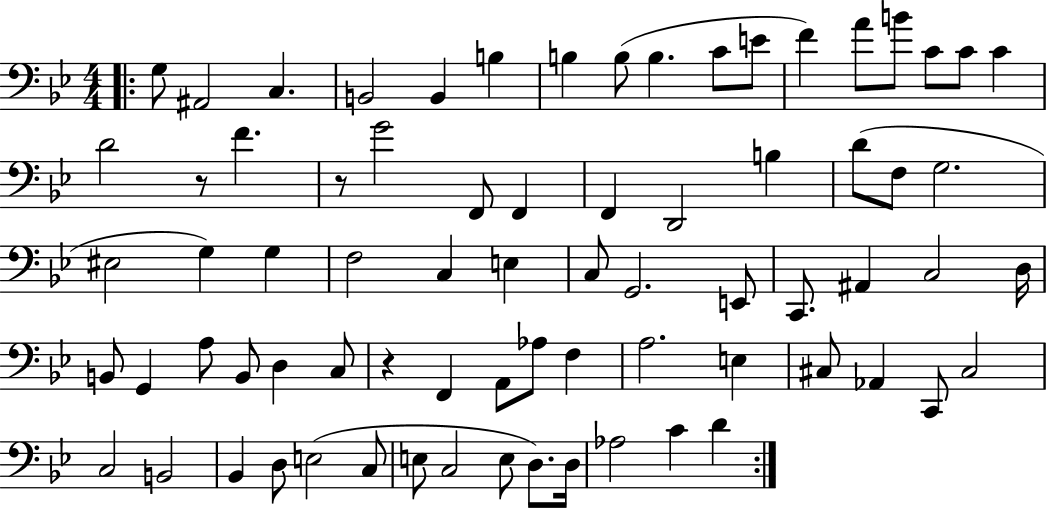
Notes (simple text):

G3/e A#2/h C3/q. B2/h B2/q B3/q B3/q B3/e B3/q. C4/e E4/e F4/q A4/e B4/e C4/e C4/e C4/q D4/h R/e F4/q. R/e G4/h F2/e F2/q F2/q D2/h B3/q D4/e F3/e G3/h. E#3/h G3/q G3/q F3/h C3/q E3/q C3/e G2/h. E2/e C2/e. A#2/q C3/h D3/s B2/e G2/q A3/e B2/e D3/q C3/e R/q F2/q A2/e Ab3/e F3/q A3/h. E3/q C#3/e Ab2/q C2/e C#3/h C3/h B2/h Bb2/q D3/e E3/h C3/e E3/e C3/h E3/e D3/e. D3/s Ab3/h C4/q D4/q